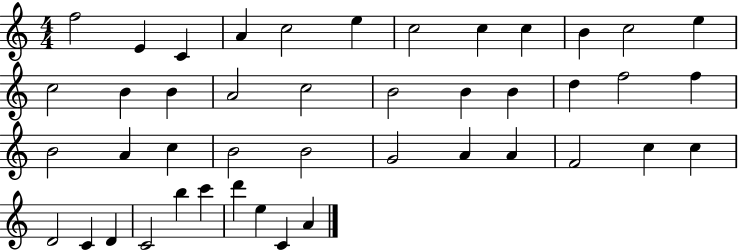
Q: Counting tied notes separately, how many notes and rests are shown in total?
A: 44